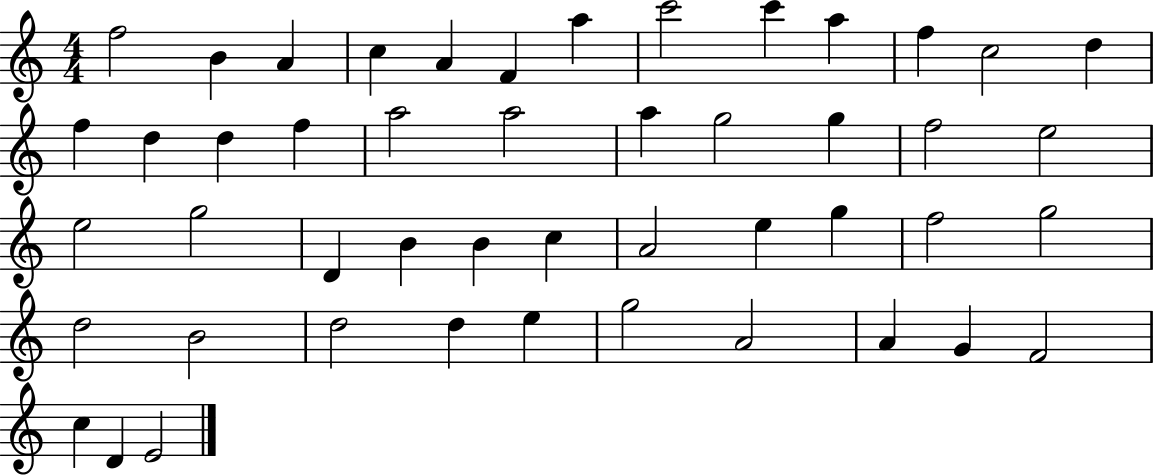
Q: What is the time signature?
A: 4/4